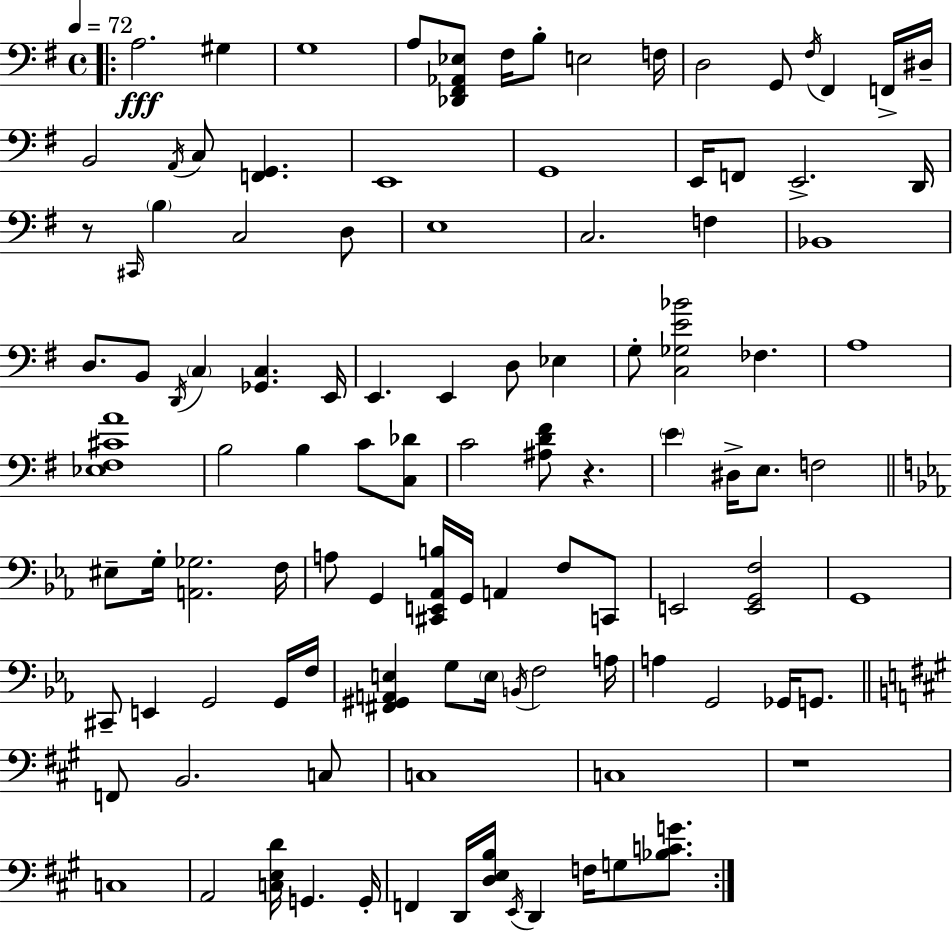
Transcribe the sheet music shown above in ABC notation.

X:1
T:
M:C
L:1/8
Q:1/4=72
K:G clef=bass
|: !fff!A,6 ^G,2 | G,8 | A, [_D,,F,,_A,,_E,] F,/2 .B, =E,4 =F,/2 | D,4 G,, {/F,/2} F,,2 !accent!=F,,/2 !tenuto!^D,/2 |
B,,4 {/A,,/2} C, [=F,,G,,]3 | E,,8 | G,,8 | E,,/2 =F,, !accent!E,,6 D,,/2 |
z {^C,,/2} B,2 =C,4 D, | E,8 | C,6 =F,2 | _B,,8 |
D,3/2 B,, {/D,,/2} C,2 [_G,,C,]3 E,,/2 | E,,3 E,,2 D, _E,2 | .G, [C,_G,E_B]4 _F,3 | A,8 |
[_E,F,^CA]8 | B,4 B,2 C [C,_D] | C4 [^A,DF] z3 | E2 !accent!^D,/2 E,3/2 =F,4 ||
K:Cm clef=bass
!tenuto!^E, .G,/2 [=A,,_G,]6 F,/2 | =A, G,,2 [^C,,=E,,_A,,=B,]/2 G,,/2 =A,,2 F, =C,, | =E,,4 [=E,,G,,F,]4 | G,,8 |
!tenuto!^C,, =E,,2 G,,4 G,,/2 F,/2 | [^F,,^G,,=A,,=E,]2 =G, =E,/2 {/=B,,/2} =F,4 =A,/2 | =A,2 G,,4 _G,,/2 =G,,3/2 ||
K:A clef=bass
=F,, B,,6 =C, | =C,8 | =C,8 | z8 |
=C,8 | A,,4 [=C,E,D]/2 =G,,3 .=G,,/2 | =F,,2 D,,/2 [D,E,B,]/2 {/E,,/2} D,,2 =F,/2 =G, [_B,=C=G]3/2 :|